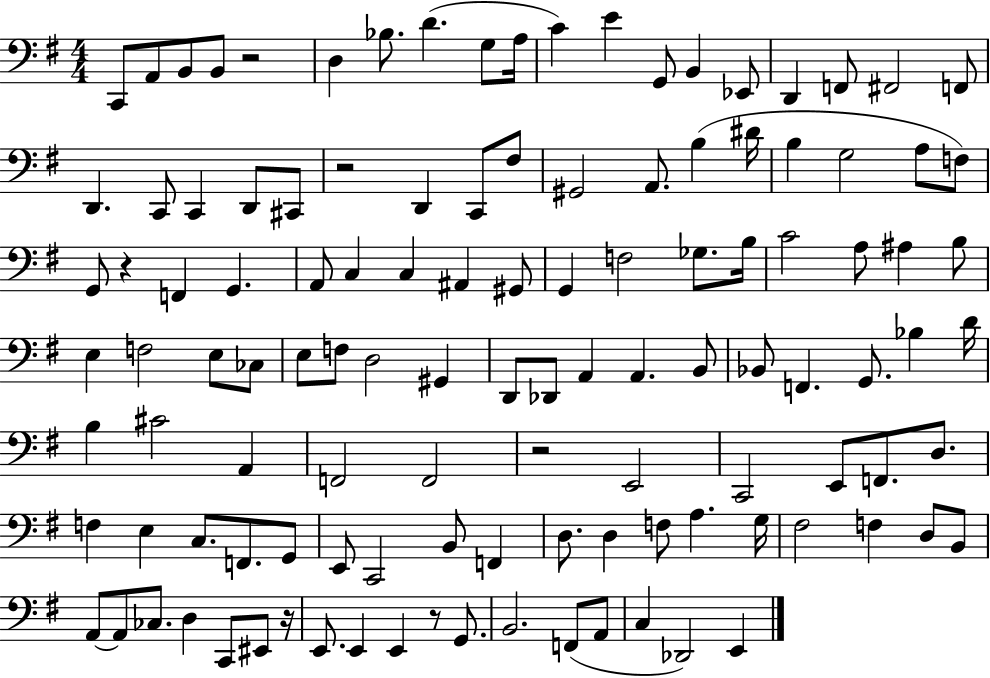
X:1
T:
M:4/4
L:1/8
K:G clef=bass
C,, A,, B,, B,, z4 | D,2 _B,3/2 (D3 G, A,/2 | C2) E2 G,, B,,2 _E,, | D,,2 =F,, ^F,,4 =F,, |
D,,3 C,, C,,2 D,, ^C,, | z4 D,,2 C,, F, | ^G,,4 A,,3/2 (B,2 ^D/2 | B,2 G,4 A, =F,) |
G,, z2 =F,,2 G,,3 | A,, C,2 C,2 ^A,,2 ^G,, | G,,2 =F,4 _G,3/2 B,/2 | C4 A, ^A,2 B, |
E,2 =F,4 E, _C, | E, =F, D,4 ^G,,2 | D,, _D,, A,,2 A,,3 B,, | _B,, =F,,3 G,,3/2 _B,2 D/2 |
B,2 ^C4 A,,2 | =F,,4 =F,,4 | z4 E,,4 | C,,4 E,, =F,,3/2 D,3/2 |
=F,2 E,2 C,3/2 =F,,3/2 G,, | E,, C,,4 B,, =F,,2 | D,3/2 D,2 =F, A,3 G,/2 | F,4 =F,2 D, B,, |
A,,- A,, _C,3/2 D,2 =C,, ^E,, z/2 | E,,3/2 E,,2 E,,2 z G,,3/2 | B,,6 (=F,, A,, | C,2 _D,,4) E,,2 |]